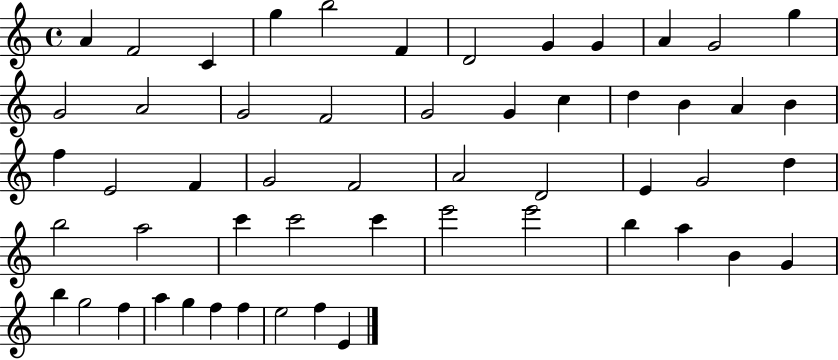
{
  \clef treble
  \time 4/4
  \defaultTimeSignature
  \key c \major
  a'4 f'2 c'4 | g''4 b''2 f'4 | d'2 g'4 g'4 | a'4 g'2 g''4 | \break g'2 a'2 | g'2 f'2 | g'2 g'4 c''4 | d''4 b'4 a'4 b'4 | \break f''4 e'2 f'4 | g'2 f'2 | a'2 d'2 | e'4 g'2 d''4 | \break b''2 a''2 | c'''4 c'''2 c'''4 | e'''2 e'''2 | b''4 a''4 b'4 g'4 | \break b''4 g''2 f''4 | a''4 g''4 f''4 f''4 | e''2 f''4 e'4 | \bar "|."
}